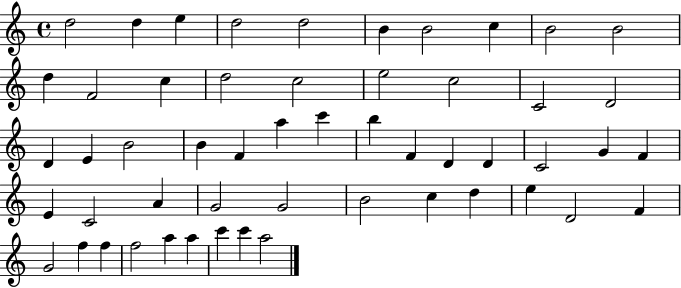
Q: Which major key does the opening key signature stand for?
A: C major